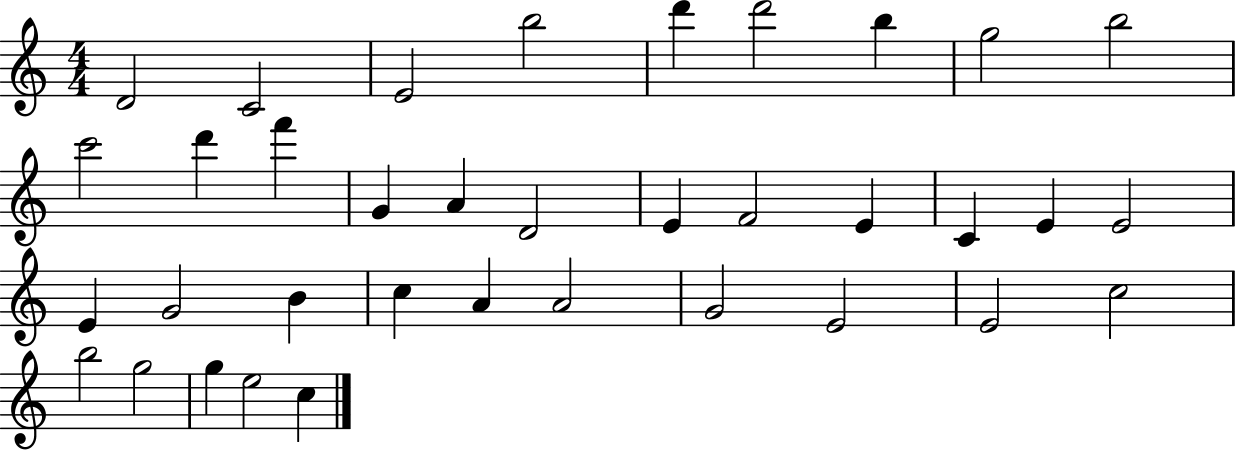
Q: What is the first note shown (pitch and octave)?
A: D4